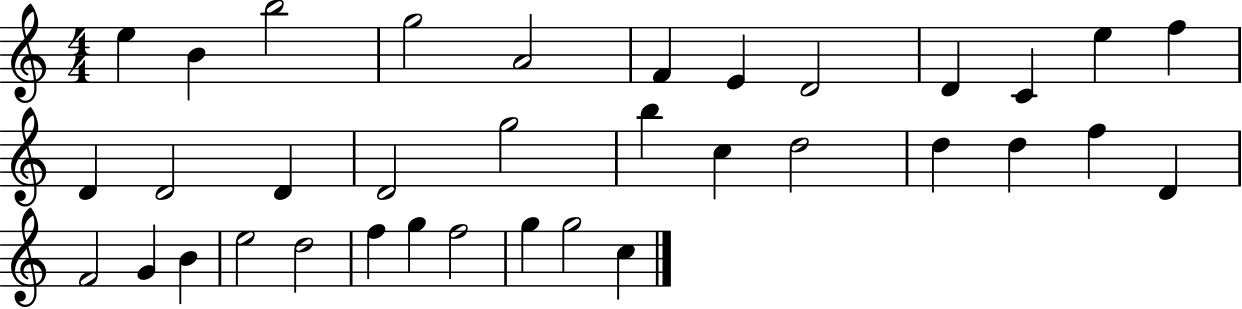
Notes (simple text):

E5/q B4/q B5/h G5/h A4/h F4/q E4/q D4/h D4/q C4/q E5/q F5/q D4/q D4/h D4/q D4/h G5/h B5/q C5/q D5/h D5/q D5/q F5/q D4/q F4/h G4/q B4/q E5/h D5/h F5/q G5/q F5/h G5/q G5/h C5/q